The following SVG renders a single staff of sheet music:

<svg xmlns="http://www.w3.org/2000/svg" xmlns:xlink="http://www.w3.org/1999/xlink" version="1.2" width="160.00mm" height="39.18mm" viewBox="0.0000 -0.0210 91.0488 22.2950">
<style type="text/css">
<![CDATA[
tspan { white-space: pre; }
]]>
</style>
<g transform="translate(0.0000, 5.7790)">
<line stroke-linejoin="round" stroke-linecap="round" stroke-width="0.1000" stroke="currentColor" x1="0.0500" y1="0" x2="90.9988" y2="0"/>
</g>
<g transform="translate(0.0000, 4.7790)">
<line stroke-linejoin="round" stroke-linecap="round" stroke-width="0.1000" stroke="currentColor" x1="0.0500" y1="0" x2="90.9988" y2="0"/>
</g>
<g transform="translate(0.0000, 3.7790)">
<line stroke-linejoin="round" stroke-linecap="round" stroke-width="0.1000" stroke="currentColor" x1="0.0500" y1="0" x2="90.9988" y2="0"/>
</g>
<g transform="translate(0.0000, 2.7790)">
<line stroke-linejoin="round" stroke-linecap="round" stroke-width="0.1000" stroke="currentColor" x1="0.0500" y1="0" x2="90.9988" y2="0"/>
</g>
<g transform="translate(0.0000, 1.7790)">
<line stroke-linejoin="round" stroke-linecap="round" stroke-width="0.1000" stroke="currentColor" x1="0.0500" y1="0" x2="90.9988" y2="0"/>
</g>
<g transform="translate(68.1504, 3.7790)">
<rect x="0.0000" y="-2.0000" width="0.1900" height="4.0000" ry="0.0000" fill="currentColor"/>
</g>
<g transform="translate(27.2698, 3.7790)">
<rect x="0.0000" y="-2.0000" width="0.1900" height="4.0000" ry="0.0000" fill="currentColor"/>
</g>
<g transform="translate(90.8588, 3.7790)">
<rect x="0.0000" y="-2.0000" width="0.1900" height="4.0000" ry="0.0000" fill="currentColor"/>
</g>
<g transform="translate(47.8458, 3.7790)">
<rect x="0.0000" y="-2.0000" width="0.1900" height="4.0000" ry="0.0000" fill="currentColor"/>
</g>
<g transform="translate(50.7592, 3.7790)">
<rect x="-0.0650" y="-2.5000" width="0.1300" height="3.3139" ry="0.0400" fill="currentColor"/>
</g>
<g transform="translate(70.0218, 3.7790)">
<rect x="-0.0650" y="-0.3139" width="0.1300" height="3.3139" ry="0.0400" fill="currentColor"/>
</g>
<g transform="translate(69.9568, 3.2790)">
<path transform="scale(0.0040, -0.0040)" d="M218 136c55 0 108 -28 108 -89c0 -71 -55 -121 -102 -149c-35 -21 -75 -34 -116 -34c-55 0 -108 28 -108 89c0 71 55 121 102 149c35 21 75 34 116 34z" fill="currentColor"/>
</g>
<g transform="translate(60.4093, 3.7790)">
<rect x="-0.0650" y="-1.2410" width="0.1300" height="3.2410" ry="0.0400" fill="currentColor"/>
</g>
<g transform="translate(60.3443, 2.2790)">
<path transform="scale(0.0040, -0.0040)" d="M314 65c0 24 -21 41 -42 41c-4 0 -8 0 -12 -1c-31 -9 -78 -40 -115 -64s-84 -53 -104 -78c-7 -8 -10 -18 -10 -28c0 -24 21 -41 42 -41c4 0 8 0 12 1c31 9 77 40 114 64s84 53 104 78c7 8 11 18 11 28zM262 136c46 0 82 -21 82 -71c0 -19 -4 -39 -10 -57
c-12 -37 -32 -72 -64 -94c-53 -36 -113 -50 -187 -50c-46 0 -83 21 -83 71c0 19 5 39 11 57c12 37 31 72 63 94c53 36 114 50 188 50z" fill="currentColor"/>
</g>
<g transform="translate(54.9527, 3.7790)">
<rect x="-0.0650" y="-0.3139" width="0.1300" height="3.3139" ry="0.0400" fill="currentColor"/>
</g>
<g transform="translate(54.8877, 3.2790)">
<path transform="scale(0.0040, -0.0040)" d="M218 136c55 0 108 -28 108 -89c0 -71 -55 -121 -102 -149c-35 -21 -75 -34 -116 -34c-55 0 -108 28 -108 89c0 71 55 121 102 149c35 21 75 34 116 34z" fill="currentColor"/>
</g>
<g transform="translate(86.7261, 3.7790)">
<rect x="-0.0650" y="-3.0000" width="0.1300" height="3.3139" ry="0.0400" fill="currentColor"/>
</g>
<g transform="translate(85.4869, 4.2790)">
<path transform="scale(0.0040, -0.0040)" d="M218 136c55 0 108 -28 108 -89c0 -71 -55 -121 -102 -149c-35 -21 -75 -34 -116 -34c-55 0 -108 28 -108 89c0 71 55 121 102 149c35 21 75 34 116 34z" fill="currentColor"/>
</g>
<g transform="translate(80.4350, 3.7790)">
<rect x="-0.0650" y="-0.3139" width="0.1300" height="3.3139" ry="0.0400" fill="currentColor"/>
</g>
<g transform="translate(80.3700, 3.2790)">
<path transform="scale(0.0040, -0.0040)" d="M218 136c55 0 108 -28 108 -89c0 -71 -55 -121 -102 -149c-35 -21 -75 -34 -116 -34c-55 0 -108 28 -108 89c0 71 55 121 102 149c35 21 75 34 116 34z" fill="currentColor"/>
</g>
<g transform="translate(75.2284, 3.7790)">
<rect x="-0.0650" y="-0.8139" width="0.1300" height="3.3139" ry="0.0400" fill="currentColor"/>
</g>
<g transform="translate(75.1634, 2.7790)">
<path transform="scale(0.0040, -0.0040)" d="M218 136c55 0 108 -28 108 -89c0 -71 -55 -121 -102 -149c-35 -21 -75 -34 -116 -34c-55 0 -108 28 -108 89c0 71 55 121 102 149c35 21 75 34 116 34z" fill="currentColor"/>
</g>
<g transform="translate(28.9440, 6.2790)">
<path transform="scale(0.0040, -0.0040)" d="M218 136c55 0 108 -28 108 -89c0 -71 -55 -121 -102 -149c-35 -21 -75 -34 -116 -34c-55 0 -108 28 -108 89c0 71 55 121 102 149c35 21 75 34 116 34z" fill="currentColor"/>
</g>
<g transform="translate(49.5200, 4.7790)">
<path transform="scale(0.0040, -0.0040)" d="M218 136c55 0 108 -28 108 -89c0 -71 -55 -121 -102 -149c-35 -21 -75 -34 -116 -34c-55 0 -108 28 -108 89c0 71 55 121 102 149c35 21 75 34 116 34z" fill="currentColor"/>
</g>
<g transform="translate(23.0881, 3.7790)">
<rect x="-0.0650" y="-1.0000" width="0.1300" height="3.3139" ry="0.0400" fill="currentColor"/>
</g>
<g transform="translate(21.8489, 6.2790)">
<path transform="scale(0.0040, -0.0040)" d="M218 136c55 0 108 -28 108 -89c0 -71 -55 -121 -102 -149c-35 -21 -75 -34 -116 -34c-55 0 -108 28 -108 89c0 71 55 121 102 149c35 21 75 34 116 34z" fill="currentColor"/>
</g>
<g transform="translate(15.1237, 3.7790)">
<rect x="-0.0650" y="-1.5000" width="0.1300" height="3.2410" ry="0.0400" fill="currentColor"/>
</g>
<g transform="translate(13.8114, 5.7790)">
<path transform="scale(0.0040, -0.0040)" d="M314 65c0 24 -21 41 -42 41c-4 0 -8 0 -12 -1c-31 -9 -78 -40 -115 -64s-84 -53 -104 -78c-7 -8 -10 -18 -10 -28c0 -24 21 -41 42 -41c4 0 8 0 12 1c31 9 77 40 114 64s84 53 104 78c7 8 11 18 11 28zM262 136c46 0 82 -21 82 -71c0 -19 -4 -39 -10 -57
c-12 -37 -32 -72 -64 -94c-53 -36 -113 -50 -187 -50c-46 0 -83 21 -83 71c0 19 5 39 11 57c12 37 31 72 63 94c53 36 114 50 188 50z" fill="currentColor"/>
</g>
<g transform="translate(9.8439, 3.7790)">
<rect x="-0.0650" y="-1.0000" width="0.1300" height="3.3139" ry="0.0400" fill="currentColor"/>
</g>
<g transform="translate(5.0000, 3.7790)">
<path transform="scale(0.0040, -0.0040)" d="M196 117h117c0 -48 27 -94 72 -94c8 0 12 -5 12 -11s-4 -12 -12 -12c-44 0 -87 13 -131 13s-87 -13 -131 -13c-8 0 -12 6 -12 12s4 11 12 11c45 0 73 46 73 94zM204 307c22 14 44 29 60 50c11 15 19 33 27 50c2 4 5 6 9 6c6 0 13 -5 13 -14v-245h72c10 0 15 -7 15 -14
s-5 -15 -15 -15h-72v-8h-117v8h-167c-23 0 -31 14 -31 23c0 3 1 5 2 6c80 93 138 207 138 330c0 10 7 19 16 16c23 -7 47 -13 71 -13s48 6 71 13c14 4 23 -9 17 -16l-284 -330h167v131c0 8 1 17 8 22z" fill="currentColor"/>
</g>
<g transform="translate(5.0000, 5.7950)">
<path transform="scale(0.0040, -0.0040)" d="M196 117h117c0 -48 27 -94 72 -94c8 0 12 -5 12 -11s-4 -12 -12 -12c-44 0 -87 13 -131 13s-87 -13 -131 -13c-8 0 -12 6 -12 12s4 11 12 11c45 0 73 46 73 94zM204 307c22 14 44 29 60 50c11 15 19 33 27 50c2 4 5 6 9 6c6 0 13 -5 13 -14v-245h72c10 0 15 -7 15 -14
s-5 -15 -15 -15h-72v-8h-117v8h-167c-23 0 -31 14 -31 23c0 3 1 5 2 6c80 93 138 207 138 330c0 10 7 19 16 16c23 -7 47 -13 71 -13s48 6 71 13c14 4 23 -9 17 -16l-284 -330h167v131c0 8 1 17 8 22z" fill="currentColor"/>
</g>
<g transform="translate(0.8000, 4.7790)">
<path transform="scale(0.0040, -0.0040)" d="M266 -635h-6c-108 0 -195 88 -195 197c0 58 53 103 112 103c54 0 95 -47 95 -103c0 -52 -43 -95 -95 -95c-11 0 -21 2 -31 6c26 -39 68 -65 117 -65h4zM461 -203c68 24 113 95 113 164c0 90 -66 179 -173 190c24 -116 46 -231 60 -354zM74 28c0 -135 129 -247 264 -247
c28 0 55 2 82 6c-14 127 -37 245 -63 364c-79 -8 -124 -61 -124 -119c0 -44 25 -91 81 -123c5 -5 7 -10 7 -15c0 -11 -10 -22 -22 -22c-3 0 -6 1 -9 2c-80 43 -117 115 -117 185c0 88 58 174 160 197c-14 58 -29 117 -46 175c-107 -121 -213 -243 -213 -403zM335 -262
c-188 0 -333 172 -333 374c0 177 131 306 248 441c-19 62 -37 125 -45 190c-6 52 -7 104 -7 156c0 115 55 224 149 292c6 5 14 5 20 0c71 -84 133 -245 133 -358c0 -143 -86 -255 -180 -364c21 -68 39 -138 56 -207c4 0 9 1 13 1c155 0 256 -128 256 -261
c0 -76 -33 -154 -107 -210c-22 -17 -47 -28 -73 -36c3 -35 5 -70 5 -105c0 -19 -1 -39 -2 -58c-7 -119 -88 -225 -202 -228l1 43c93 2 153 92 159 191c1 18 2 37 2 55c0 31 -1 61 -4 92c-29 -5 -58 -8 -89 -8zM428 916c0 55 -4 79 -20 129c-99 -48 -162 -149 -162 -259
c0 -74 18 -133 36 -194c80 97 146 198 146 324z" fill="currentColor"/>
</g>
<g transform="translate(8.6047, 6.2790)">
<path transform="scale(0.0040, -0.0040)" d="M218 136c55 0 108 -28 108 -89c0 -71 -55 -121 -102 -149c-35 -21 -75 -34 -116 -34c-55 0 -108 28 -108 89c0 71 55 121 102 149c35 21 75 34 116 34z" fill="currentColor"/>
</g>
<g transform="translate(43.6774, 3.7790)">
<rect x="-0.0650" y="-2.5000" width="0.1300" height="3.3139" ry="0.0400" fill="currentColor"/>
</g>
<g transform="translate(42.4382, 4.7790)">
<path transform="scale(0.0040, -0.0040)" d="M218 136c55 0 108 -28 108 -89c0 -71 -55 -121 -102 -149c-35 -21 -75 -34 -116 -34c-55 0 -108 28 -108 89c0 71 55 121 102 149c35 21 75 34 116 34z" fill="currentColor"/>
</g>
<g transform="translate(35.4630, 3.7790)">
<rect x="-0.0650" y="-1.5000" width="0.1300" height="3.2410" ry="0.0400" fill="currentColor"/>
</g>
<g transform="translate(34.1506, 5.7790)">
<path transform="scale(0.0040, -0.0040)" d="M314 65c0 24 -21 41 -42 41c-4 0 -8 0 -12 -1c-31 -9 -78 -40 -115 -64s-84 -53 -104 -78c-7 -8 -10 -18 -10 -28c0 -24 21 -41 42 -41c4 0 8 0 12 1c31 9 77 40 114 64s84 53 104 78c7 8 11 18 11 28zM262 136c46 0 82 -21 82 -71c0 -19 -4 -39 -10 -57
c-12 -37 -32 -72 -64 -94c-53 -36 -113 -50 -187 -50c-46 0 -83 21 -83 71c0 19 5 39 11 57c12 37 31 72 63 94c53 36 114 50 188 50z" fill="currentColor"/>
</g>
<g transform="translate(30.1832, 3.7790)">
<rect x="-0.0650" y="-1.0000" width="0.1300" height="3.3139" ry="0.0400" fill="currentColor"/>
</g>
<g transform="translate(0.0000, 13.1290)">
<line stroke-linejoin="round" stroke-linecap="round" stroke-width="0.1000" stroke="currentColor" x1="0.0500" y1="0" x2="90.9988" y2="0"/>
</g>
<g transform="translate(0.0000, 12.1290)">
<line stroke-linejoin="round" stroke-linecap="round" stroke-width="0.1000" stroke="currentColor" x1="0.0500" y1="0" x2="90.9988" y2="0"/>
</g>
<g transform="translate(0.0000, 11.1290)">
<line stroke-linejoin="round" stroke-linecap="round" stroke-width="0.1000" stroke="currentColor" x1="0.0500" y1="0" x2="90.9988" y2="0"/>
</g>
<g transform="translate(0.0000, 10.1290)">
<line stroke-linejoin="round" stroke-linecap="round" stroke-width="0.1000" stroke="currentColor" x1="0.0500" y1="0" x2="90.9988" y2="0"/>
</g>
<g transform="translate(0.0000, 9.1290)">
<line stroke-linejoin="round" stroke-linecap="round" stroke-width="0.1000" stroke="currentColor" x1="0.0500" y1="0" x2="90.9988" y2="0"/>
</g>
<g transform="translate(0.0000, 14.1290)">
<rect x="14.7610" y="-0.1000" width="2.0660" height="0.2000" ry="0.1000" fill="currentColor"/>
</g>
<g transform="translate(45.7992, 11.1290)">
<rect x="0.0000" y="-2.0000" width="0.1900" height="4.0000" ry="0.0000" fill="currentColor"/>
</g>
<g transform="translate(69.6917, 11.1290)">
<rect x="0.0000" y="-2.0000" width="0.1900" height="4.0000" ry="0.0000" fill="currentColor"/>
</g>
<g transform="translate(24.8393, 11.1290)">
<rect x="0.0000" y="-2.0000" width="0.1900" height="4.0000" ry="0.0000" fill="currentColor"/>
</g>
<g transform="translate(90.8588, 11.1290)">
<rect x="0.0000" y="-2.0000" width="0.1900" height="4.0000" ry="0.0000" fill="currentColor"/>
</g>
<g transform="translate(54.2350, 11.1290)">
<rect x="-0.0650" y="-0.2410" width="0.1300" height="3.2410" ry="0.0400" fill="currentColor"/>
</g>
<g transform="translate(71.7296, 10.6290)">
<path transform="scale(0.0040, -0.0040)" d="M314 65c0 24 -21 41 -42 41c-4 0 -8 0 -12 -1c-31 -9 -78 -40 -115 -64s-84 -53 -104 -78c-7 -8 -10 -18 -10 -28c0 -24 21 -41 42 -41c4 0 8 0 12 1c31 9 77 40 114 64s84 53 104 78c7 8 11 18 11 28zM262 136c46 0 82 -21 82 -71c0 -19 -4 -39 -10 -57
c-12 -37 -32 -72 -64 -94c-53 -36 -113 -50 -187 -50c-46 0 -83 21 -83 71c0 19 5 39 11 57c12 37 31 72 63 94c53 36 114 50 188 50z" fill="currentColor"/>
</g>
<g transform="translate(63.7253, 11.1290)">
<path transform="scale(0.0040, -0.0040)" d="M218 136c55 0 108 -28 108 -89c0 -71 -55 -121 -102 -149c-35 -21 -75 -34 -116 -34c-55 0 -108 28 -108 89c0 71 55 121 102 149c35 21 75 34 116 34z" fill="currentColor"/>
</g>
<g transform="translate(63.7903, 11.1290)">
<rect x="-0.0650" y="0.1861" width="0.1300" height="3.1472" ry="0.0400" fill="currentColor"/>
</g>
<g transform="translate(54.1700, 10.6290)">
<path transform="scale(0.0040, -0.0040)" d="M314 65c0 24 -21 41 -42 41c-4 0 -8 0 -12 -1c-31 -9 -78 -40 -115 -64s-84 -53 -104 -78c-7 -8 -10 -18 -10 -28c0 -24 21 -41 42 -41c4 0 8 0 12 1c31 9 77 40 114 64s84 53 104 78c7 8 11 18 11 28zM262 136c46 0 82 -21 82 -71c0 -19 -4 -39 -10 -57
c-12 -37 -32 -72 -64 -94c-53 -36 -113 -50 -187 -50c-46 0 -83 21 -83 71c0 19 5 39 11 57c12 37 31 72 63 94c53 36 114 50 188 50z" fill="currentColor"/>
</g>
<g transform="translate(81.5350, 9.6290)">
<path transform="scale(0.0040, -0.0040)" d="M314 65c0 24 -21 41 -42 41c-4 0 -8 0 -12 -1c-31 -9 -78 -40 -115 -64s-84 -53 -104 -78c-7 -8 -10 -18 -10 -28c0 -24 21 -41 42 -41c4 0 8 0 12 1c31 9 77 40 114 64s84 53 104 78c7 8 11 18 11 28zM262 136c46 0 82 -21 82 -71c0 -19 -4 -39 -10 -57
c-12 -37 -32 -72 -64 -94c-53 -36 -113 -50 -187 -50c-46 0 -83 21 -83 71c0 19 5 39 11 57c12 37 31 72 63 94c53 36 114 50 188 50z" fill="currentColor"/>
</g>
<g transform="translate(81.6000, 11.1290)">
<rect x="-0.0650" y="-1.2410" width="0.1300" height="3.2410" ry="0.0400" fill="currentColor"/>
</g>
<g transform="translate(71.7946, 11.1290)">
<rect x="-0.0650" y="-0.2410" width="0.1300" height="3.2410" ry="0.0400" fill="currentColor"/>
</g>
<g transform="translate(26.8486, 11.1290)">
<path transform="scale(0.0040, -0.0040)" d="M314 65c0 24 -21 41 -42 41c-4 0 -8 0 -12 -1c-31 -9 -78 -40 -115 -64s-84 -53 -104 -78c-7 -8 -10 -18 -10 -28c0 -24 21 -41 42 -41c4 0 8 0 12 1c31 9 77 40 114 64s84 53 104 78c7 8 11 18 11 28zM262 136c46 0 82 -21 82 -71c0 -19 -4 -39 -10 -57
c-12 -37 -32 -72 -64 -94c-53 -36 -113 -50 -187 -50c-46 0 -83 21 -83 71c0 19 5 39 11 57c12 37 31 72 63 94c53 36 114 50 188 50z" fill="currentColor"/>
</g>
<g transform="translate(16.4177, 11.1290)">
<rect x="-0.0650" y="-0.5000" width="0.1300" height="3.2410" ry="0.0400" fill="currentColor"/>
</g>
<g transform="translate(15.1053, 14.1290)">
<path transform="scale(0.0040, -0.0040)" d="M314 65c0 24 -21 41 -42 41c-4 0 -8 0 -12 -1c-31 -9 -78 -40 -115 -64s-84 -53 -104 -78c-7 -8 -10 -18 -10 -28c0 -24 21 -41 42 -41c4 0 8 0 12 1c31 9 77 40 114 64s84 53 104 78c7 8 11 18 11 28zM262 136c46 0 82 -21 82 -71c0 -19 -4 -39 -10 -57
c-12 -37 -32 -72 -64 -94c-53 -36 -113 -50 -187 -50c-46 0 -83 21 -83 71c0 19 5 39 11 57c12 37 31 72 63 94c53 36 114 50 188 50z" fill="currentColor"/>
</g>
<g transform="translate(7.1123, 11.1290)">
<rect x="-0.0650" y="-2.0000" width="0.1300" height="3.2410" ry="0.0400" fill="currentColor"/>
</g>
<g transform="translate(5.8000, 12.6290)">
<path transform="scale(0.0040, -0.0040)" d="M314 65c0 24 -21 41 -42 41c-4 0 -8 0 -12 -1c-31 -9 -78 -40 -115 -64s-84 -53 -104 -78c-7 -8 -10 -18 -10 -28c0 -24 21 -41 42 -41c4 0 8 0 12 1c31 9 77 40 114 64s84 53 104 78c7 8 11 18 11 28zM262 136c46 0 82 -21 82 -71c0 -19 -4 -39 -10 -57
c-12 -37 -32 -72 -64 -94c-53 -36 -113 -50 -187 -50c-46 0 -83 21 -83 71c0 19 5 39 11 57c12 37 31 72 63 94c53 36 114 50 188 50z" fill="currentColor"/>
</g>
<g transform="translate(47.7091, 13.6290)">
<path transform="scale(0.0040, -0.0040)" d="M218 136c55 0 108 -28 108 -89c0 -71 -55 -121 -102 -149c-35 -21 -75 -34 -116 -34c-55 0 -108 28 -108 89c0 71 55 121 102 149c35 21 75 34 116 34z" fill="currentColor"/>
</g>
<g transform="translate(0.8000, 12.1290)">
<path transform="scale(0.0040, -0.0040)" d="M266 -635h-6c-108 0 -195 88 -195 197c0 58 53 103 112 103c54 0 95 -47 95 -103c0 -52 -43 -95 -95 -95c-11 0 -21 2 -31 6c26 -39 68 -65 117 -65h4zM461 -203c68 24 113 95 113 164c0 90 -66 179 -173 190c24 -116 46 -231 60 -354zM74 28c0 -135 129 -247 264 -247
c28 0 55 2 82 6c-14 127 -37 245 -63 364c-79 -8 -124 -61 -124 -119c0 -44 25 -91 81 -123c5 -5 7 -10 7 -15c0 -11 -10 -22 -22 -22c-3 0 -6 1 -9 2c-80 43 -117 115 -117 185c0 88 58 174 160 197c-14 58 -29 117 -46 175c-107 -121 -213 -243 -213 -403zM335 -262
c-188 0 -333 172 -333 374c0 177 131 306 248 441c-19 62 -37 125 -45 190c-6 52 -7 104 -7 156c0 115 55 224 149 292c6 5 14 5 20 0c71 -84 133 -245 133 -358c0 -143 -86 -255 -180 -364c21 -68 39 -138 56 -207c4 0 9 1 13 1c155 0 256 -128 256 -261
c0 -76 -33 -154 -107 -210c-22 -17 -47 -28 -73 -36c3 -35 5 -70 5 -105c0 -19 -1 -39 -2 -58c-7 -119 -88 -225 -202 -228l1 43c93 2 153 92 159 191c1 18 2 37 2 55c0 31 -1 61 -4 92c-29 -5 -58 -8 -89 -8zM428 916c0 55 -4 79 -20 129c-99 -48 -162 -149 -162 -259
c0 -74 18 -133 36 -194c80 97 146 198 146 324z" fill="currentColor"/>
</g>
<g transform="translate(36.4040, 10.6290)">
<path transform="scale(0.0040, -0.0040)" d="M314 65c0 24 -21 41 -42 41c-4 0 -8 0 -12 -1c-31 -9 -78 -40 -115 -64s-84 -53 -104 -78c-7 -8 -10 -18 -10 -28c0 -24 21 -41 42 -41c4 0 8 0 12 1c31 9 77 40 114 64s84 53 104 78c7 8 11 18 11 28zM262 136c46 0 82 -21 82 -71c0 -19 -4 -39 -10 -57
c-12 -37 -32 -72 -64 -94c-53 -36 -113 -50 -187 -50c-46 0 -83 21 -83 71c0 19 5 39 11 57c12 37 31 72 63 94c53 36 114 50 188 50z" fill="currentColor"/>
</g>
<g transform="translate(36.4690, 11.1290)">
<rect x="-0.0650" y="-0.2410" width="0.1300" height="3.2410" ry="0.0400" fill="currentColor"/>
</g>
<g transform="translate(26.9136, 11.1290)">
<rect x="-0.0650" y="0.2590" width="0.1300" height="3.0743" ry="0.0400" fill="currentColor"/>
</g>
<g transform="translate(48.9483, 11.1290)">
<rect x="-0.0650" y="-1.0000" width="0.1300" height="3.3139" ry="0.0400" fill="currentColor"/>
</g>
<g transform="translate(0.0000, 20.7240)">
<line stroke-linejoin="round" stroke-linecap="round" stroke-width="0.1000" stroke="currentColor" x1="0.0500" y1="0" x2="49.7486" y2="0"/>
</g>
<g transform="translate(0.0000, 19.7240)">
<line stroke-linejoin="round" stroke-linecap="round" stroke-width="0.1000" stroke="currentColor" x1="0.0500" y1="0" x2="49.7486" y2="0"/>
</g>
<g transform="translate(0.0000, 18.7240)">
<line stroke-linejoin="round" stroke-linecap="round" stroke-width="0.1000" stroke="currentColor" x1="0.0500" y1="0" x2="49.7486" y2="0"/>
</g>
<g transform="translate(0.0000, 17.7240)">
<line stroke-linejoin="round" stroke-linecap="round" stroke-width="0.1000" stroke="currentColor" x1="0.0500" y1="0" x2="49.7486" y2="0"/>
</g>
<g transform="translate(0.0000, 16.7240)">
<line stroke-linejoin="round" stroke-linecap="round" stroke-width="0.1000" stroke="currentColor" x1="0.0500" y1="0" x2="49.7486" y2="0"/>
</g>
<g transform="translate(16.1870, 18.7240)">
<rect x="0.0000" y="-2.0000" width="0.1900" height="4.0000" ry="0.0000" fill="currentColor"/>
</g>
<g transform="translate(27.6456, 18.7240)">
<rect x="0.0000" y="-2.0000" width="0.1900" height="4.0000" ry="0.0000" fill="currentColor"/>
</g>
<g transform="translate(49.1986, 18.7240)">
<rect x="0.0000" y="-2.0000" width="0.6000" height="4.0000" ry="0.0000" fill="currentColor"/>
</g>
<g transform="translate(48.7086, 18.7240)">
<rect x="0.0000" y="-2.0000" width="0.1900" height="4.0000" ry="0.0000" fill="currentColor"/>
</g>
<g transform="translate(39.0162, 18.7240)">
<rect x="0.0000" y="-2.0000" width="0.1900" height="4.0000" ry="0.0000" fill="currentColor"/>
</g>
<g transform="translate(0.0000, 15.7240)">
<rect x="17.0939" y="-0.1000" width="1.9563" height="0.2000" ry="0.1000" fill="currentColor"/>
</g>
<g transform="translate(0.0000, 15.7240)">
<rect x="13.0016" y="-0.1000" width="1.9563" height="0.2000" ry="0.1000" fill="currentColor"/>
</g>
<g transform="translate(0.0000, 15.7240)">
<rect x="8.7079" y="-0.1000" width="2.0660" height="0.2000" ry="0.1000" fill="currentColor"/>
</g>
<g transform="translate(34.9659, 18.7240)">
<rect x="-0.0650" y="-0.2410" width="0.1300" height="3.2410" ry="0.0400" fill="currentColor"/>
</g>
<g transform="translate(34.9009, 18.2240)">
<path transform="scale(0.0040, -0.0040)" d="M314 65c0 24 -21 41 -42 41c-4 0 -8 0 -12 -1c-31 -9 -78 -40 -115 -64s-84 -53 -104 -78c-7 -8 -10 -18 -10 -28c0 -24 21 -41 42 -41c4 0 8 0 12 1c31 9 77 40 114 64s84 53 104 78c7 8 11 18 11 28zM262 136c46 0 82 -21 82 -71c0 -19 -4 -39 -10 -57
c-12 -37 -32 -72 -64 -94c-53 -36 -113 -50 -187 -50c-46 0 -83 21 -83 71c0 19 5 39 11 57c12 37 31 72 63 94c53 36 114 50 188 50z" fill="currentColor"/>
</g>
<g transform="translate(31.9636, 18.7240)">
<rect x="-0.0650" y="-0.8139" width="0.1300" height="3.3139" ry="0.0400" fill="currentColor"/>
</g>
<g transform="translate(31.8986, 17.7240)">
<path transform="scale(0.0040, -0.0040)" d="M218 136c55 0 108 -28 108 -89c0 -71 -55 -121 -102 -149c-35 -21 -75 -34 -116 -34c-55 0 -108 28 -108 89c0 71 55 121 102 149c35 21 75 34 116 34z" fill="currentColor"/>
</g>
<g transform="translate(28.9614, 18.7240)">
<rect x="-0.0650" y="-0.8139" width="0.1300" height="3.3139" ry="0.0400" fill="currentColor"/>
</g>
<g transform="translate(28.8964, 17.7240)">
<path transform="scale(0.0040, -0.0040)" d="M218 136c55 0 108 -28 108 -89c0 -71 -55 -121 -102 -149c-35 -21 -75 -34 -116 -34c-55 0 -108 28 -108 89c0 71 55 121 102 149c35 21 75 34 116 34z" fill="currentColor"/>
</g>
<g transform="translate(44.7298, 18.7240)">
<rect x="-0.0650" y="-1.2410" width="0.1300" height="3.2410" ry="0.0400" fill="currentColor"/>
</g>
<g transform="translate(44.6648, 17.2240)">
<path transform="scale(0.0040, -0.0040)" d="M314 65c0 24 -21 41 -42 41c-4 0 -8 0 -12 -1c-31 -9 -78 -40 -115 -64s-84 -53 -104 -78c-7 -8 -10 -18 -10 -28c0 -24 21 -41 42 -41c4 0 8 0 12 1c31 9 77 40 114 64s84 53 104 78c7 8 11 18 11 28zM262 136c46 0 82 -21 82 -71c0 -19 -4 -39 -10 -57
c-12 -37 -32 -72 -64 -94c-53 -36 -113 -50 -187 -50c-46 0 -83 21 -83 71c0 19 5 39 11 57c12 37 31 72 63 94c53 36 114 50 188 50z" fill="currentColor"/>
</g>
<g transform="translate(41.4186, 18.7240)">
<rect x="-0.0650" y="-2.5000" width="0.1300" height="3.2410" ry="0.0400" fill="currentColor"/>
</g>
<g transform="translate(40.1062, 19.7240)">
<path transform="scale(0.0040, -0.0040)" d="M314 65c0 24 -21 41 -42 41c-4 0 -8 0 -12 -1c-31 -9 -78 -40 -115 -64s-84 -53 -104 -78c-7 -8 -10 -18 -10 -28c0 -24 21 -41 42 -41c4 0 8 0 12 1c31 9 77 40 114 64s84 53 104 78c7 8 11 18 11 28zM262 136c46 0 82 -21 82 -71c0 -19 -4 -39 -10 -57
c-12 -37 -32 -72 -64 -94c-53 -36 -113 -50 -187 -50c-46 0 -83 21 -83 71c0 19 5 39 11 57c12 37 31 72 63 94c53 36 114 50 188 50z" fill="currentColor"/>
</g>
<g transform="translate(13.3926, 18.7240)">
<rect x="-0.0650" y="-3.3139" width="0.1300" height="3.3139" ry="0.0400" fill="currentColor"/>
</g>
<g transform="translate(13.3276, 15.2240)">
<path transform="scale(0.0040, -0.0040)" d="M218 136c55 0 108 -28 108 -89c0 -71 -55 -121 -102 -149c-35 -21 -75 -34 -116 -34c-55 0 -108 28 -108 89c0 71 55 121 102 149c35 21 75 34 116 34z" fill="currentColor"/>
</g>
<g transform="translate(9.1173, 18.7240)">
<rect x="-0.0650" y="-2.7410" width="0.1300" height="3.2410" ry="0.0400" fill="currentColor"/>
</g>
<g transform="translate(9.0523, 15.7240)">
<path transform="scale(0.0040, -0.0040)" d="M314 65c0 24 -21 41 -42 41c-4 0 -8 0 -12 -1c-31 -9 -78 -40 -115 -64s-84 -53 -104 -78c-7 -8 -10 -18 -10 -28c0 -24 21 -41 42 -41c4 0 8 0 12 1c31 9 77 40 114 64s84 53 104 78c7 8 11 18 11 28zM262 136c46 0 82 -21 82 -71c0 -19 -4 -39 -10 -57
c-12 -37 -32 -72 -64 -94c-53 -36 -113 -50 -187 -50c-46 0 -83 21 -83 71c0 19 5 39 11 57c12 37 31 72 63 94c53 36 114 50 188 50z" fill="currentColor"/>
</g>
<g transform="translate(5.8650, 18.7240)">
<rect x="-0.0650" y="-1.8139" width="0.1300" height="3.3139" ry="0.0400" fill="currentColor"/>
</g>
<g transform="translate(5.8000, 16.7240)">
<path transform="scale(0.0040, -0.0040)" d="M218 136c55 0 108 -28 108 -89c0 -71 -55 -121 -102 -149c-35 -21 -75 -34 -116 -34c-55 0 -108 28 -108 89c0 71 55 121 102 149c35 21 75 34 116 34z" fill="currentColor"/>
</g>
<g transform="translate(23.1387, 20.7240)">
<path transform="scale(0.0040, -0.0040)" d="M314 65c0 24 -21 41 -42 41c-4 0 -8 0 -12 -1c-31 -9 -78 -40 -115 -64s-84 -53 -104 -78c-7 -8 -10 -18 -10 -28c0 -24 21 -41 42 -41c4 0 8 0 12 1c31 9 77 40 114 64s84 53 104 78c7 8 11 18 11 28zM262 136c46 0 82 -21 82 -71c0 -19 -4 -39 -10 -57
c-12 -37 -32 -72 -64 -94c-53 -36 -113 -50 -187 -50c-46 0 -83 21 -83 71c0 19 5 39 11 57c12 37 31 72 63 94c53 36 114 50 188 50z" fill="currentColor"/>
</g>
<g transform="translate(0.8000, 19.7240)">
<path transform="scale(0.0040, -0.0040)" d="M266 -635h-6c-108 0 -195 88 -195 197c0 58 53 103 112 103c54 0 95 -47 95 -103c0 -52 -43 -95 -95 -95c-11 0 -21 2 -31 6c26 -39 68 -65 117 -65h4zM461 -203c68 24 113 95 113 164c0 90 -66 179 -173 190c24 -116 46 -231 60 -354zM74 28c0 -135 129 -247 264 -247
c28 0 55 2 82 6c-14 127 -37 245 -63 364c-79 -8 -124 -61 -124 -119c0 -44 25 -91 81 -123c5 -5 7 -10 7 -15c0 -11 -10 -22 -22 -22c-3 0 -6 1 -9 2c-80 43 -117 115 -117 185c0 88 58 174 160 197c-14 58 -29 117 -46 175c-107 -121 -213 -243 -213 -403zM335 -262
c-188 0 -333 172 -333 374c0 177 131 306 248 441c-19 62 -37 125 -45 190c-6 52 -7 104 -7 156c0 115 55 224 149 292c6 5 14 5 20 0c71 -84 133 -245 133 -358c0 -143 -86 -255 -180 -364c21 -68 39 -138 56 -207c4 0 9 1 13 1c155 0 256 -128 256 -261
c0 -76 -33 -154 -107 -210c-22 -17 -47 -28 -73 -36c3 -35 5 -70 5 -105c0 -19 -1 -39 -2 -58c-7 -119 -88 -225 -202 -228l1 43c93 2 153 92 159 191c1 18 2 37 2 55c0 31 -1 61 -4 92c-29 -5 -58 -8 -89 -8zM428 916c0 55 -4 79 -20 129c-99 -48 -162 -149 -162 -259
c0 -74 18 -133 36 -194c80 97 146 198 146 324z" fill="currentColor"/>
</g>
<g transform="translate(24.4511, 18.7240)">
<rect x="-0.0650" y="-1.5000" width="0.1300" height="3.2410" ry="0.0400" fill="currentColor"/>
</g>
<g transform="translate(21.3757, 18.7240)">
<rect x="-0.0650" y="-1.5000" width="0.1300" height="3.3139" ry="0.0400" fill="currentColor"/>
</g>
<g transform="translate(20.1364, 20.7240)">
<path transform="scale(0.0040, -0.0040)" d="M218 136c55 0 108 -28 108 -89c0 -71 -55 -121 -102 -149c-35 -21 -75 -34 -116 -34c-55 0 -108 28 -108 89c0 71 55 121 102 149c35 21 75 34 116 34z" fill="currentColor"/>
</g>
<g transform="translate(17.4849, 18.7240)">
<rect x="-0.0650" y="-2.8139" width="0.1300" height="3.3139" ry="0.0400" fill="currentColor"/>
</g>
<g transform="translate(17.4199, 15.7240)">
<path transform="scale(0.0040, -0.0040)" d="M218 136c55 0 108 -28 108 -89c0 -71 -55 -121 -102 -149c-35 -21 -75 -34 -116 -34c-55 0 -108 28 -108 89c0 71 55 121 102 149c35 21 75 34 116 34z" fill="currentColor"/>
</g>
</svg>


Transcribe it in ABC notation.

X:1
T:
M:4/4
L:1/8
K:C
D2 E4 D2 | D2 E4 G2 | G2 c2 e4 | c2 d2 c2 A2 |
F4 C4 | B4 c4 | D2 c4 B2 | c4 e4 |
f2 a4 b2 | a2 E2 E4 | d2 d2 c4 | G4 e4 |]